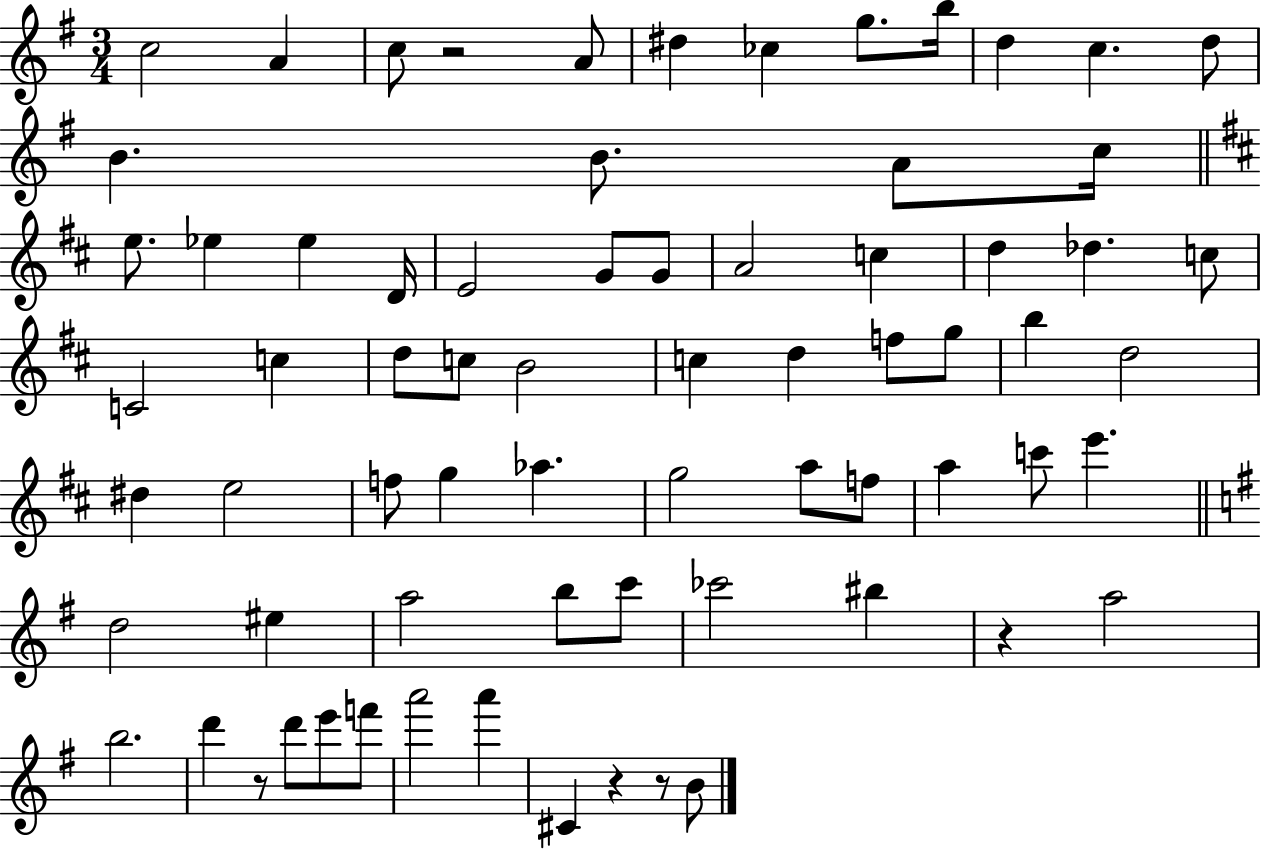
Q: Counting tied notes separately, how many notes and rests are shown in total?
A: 71